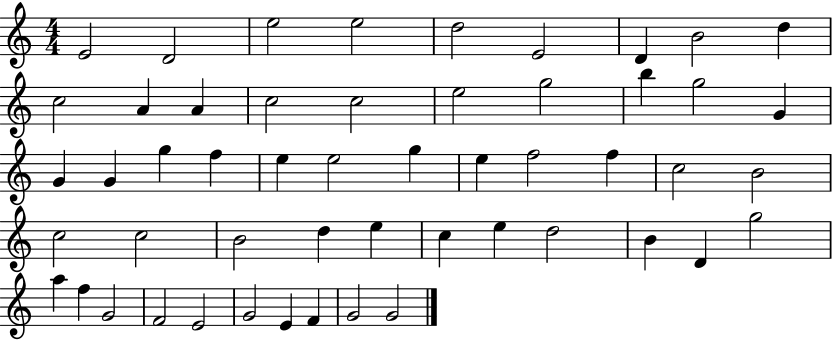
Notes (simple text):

E4/h D4/h E5/h E5/h D5/h E4/h D4/q B4/h D5/q C5/h A4/q A4/q C5/h C5/h E5/h G5/h B5/q G5/h G4/q G4/q G4/q G5/q F5/q E5/q E5/h G5/q E5/q F5/h F5/q C5/h B4/h C5/h C5/h B4/h D5/q E5/q C5/q E5/q D5/h B4/q D4/q G5/h A5/q F5/q G4/h F4/h E4/h G4/h E4/q F4/q G4/h G4/h